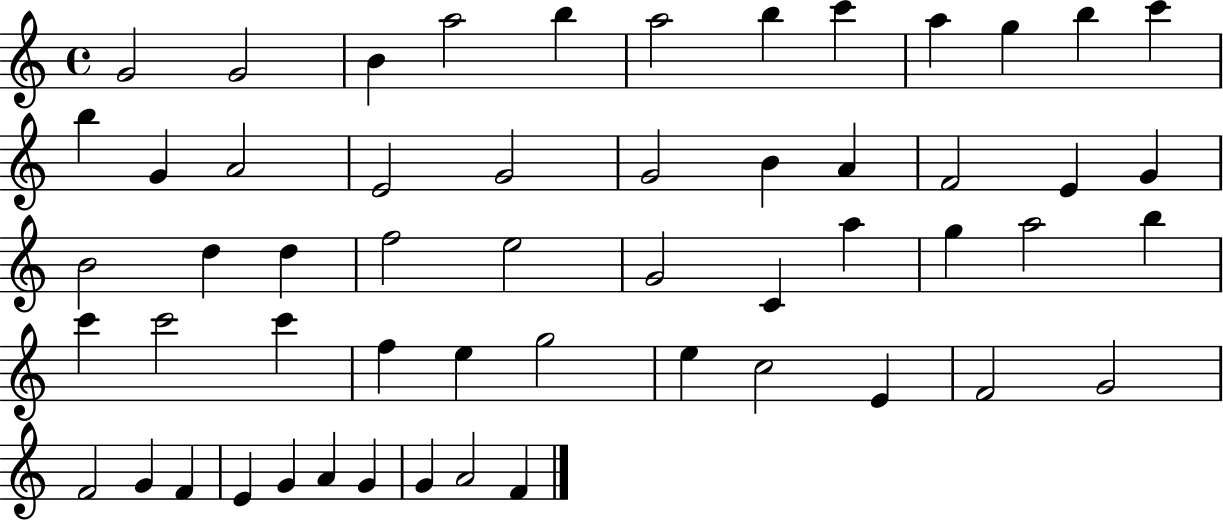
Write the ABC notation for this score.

X:1
T:
M:C
L:1/8
K:C
G4 G4 | B2 a4 b2 | a4 b2 c'2 | a2 g2 b2 c'2 |
b2 G2 A4 | E4 G4 | G4 B2 A2 | F4 E2 G2 |
B4 d2 d2 | f4 e4 | G4 C2 a2 | g2 a4 b2 |
c'2 c'4 c'2 | f2 e2 g4 | e2 c4 E2 | F4 G4 |
F4 G2 F2 | E2 G2 A2 G2 | G2 A4 F2 |]